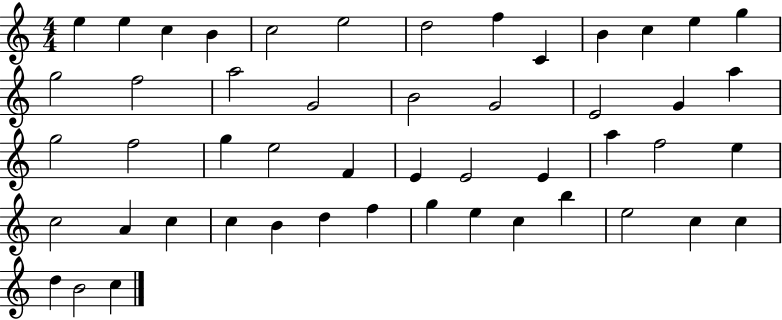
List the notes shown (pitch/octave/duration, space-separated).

E5/q E5/q C5/q B4/q C5/h E5/h D5/h F5/q C4/q B4/q C5/q E5/q G5/q G5/h F5/h A5/h G4/h B4/h G4/h E4/h G4/q A5/q G5/h F5/h G5/q E5/h F4/q E4/q E4/h E4/q A5/q F5/h E5/q C5/h A4/q C5/q C5/q B4/q D5/q F5/q G5/q E5/q C5/q B5/q E5/h C5/q C5/q D5/q B4/h C5/q